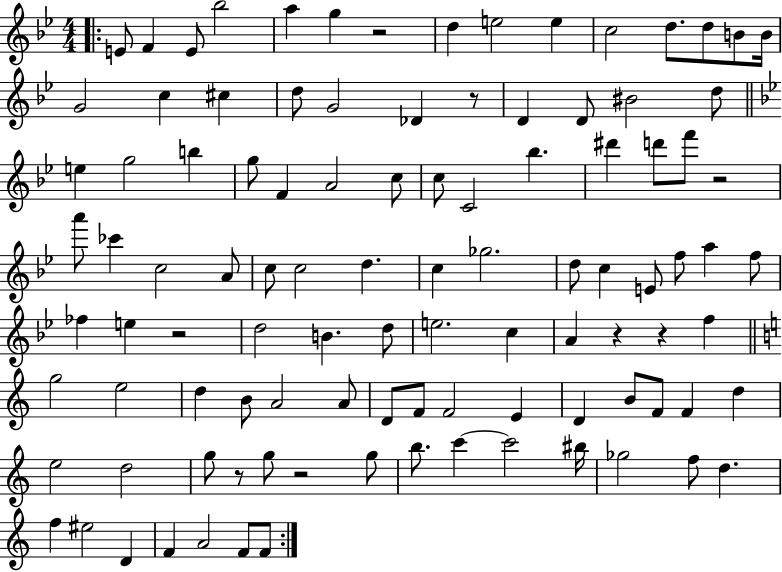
E4/e F4/q E4/e Bb5/h A5/q G5/q R/h D5/q E5/h E5/q C5/h D5/e. D5/e B4/e B4/s G4/h C5/q C#5/q D5/e G4/h Db4/q R/e D4/q D4/e B#4/h D5/e E5/q G5/h B5/q G5/e F4/q A4/h C5/e C5/e C4/h Bb5/q. D#6/q D6/e F6/e R/h A6/e Cb6/q C5/h A4/e C5/e C5/h D5/q. C5/q Gb5/h. D5/e C5/q E4/e F5/e A5/q F5/e Fb5/q E5/q R/h D5/h B4/q. D5/e E5/h. C5/q A4/q R/q R/q F5/q G5/h E5/h D5/q B4/e A4/h A4/e D4/e F4/e F4/h E4/q D4/q B4/e F4/e F4/q D5/q E5/h D5/h G5/e R/e G5/e R/h G5/e B5/e. C6/q C6/h B#5/s Gb5/h F5/e D5/q. F5/q E#5/h D4/q F4/q A4/h F4/e F4/e